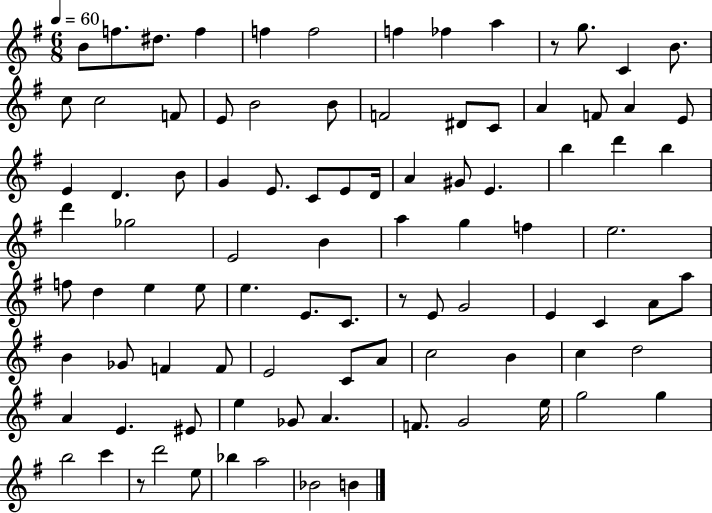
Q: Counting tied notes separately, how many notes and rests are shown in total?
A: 93